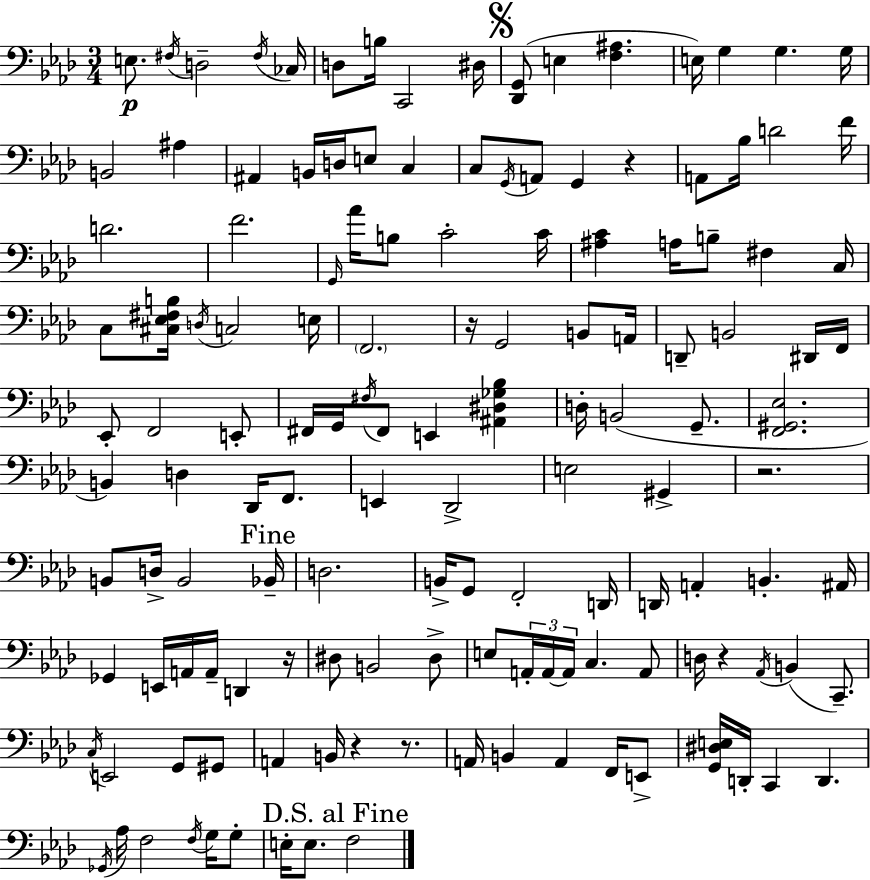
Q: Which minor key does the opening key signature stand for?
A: F minor